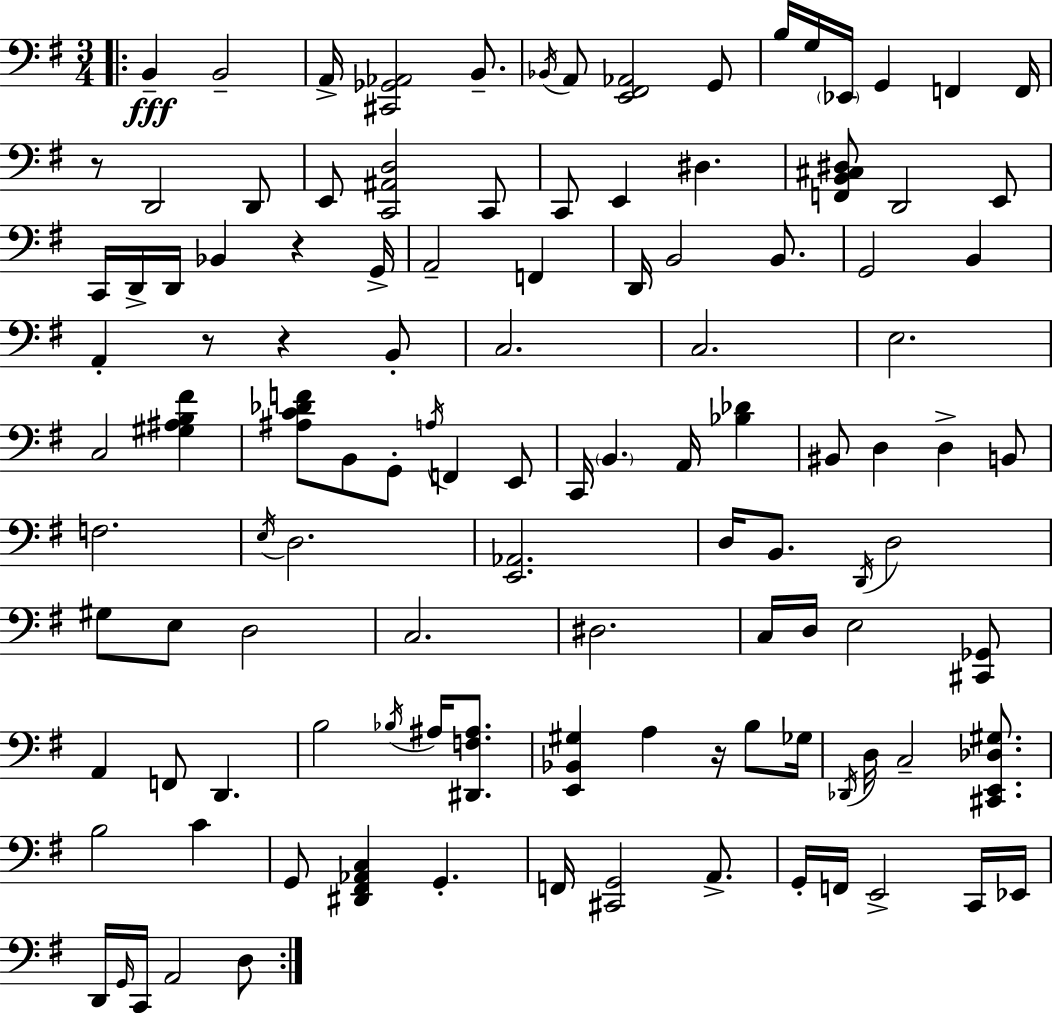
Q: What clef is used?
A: bass